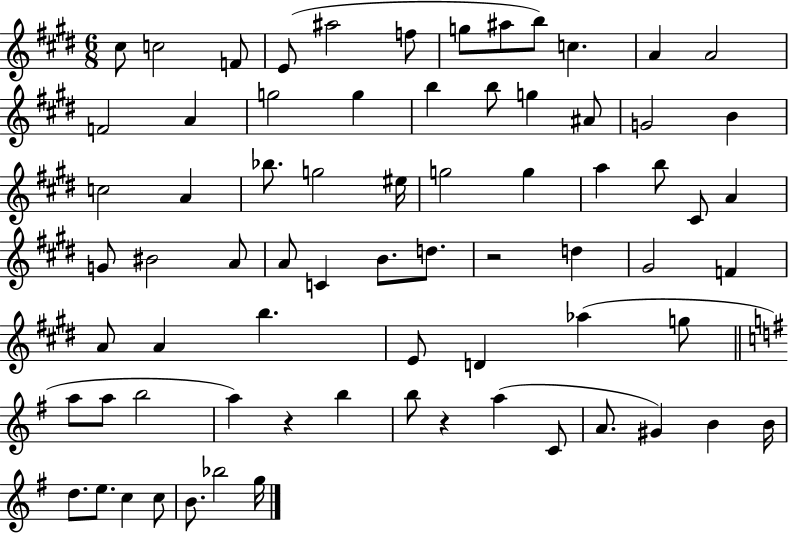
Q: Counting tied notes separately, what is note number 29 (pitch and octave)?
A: G5